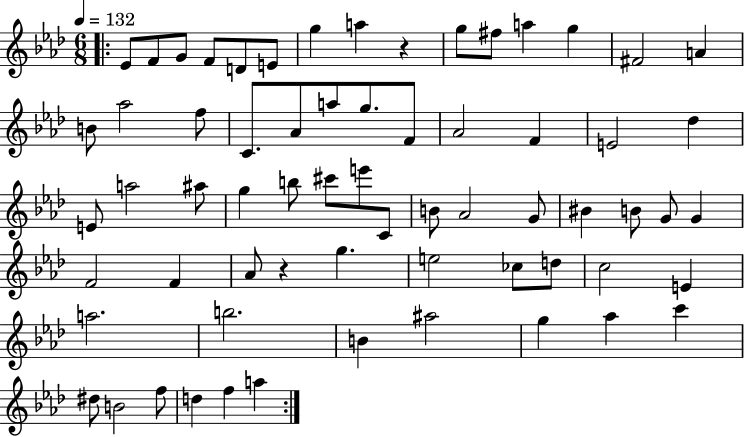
X:1
T:
M:6/8
L:1/8
Q:1/4=132
K:Ab
|: E F G F =D =E | g2 =a2 z2 | g ^f =a2 g2 | ^F4 =A2 |
=B a4 f | C3/2 A =a g3/2 F | A4 F2 | =E4 d2 |
=E =a4 ^a | g2 =b ^c' =e' =C | =B A4 G | ^B2 =B G G2 |
F4 F2 | A z2 g3 | =e4 _c =d | c4 =E2 |
=a6 | =b6 | =B2 ^a4 | g2 a2 c'2 |
^d =B4 f | =d2 f2 =a2 :|